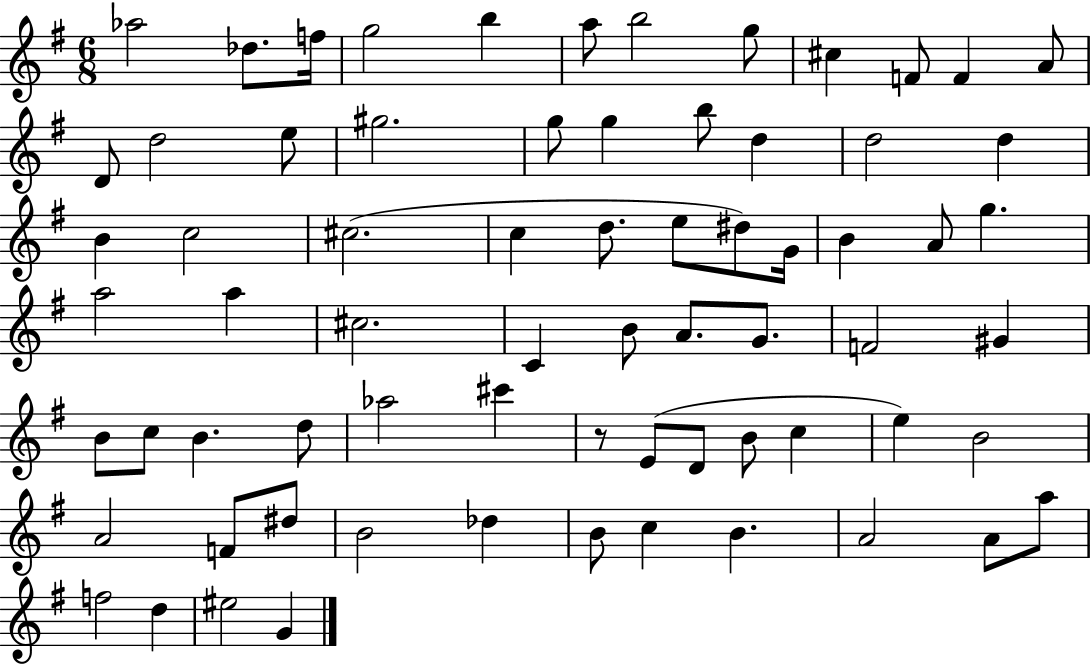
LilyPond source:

{
  \clef treble
  \numericTimeSignature
  \time 6/8
  \key g \major
  aes''2 des''8. f''16 | g''2 b''4 | a''8 b''2 g''8 | cis''4 f'8 f'4 a'8 | \break d'8 d''2 e''8 | gis''2. | g''8 g''4 b''8 d''4 | d''2 d''4 | \break b'4 c''2 | cis''2.( | c''4 d''8. e''8 dis''8) g'16 | b'4 a'8 g''4. | \break a''2 a''4 | cis''2. | c'4 b'8 a'8. g'8. | f'2 gis'4 | \break b'8 c''8 b'4. d''8 | aes''2 cis'''4 | r8 e'8( d'8 b'8 c''4 | e''4) b'2 | \break a'2 f'8 dis''8 | b'2 des''4 | b'8 c''4 b'4. | a'2 a'8 a''8 | \break f''2 d''4 | eis''2 g'4 | \bar "|."
}